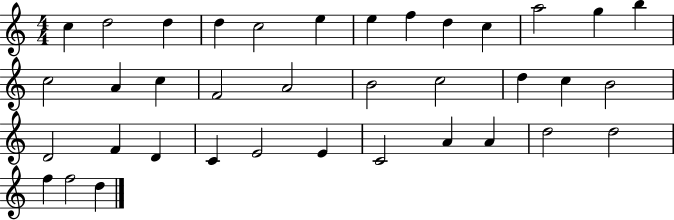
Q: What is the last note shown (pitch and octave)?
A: D5